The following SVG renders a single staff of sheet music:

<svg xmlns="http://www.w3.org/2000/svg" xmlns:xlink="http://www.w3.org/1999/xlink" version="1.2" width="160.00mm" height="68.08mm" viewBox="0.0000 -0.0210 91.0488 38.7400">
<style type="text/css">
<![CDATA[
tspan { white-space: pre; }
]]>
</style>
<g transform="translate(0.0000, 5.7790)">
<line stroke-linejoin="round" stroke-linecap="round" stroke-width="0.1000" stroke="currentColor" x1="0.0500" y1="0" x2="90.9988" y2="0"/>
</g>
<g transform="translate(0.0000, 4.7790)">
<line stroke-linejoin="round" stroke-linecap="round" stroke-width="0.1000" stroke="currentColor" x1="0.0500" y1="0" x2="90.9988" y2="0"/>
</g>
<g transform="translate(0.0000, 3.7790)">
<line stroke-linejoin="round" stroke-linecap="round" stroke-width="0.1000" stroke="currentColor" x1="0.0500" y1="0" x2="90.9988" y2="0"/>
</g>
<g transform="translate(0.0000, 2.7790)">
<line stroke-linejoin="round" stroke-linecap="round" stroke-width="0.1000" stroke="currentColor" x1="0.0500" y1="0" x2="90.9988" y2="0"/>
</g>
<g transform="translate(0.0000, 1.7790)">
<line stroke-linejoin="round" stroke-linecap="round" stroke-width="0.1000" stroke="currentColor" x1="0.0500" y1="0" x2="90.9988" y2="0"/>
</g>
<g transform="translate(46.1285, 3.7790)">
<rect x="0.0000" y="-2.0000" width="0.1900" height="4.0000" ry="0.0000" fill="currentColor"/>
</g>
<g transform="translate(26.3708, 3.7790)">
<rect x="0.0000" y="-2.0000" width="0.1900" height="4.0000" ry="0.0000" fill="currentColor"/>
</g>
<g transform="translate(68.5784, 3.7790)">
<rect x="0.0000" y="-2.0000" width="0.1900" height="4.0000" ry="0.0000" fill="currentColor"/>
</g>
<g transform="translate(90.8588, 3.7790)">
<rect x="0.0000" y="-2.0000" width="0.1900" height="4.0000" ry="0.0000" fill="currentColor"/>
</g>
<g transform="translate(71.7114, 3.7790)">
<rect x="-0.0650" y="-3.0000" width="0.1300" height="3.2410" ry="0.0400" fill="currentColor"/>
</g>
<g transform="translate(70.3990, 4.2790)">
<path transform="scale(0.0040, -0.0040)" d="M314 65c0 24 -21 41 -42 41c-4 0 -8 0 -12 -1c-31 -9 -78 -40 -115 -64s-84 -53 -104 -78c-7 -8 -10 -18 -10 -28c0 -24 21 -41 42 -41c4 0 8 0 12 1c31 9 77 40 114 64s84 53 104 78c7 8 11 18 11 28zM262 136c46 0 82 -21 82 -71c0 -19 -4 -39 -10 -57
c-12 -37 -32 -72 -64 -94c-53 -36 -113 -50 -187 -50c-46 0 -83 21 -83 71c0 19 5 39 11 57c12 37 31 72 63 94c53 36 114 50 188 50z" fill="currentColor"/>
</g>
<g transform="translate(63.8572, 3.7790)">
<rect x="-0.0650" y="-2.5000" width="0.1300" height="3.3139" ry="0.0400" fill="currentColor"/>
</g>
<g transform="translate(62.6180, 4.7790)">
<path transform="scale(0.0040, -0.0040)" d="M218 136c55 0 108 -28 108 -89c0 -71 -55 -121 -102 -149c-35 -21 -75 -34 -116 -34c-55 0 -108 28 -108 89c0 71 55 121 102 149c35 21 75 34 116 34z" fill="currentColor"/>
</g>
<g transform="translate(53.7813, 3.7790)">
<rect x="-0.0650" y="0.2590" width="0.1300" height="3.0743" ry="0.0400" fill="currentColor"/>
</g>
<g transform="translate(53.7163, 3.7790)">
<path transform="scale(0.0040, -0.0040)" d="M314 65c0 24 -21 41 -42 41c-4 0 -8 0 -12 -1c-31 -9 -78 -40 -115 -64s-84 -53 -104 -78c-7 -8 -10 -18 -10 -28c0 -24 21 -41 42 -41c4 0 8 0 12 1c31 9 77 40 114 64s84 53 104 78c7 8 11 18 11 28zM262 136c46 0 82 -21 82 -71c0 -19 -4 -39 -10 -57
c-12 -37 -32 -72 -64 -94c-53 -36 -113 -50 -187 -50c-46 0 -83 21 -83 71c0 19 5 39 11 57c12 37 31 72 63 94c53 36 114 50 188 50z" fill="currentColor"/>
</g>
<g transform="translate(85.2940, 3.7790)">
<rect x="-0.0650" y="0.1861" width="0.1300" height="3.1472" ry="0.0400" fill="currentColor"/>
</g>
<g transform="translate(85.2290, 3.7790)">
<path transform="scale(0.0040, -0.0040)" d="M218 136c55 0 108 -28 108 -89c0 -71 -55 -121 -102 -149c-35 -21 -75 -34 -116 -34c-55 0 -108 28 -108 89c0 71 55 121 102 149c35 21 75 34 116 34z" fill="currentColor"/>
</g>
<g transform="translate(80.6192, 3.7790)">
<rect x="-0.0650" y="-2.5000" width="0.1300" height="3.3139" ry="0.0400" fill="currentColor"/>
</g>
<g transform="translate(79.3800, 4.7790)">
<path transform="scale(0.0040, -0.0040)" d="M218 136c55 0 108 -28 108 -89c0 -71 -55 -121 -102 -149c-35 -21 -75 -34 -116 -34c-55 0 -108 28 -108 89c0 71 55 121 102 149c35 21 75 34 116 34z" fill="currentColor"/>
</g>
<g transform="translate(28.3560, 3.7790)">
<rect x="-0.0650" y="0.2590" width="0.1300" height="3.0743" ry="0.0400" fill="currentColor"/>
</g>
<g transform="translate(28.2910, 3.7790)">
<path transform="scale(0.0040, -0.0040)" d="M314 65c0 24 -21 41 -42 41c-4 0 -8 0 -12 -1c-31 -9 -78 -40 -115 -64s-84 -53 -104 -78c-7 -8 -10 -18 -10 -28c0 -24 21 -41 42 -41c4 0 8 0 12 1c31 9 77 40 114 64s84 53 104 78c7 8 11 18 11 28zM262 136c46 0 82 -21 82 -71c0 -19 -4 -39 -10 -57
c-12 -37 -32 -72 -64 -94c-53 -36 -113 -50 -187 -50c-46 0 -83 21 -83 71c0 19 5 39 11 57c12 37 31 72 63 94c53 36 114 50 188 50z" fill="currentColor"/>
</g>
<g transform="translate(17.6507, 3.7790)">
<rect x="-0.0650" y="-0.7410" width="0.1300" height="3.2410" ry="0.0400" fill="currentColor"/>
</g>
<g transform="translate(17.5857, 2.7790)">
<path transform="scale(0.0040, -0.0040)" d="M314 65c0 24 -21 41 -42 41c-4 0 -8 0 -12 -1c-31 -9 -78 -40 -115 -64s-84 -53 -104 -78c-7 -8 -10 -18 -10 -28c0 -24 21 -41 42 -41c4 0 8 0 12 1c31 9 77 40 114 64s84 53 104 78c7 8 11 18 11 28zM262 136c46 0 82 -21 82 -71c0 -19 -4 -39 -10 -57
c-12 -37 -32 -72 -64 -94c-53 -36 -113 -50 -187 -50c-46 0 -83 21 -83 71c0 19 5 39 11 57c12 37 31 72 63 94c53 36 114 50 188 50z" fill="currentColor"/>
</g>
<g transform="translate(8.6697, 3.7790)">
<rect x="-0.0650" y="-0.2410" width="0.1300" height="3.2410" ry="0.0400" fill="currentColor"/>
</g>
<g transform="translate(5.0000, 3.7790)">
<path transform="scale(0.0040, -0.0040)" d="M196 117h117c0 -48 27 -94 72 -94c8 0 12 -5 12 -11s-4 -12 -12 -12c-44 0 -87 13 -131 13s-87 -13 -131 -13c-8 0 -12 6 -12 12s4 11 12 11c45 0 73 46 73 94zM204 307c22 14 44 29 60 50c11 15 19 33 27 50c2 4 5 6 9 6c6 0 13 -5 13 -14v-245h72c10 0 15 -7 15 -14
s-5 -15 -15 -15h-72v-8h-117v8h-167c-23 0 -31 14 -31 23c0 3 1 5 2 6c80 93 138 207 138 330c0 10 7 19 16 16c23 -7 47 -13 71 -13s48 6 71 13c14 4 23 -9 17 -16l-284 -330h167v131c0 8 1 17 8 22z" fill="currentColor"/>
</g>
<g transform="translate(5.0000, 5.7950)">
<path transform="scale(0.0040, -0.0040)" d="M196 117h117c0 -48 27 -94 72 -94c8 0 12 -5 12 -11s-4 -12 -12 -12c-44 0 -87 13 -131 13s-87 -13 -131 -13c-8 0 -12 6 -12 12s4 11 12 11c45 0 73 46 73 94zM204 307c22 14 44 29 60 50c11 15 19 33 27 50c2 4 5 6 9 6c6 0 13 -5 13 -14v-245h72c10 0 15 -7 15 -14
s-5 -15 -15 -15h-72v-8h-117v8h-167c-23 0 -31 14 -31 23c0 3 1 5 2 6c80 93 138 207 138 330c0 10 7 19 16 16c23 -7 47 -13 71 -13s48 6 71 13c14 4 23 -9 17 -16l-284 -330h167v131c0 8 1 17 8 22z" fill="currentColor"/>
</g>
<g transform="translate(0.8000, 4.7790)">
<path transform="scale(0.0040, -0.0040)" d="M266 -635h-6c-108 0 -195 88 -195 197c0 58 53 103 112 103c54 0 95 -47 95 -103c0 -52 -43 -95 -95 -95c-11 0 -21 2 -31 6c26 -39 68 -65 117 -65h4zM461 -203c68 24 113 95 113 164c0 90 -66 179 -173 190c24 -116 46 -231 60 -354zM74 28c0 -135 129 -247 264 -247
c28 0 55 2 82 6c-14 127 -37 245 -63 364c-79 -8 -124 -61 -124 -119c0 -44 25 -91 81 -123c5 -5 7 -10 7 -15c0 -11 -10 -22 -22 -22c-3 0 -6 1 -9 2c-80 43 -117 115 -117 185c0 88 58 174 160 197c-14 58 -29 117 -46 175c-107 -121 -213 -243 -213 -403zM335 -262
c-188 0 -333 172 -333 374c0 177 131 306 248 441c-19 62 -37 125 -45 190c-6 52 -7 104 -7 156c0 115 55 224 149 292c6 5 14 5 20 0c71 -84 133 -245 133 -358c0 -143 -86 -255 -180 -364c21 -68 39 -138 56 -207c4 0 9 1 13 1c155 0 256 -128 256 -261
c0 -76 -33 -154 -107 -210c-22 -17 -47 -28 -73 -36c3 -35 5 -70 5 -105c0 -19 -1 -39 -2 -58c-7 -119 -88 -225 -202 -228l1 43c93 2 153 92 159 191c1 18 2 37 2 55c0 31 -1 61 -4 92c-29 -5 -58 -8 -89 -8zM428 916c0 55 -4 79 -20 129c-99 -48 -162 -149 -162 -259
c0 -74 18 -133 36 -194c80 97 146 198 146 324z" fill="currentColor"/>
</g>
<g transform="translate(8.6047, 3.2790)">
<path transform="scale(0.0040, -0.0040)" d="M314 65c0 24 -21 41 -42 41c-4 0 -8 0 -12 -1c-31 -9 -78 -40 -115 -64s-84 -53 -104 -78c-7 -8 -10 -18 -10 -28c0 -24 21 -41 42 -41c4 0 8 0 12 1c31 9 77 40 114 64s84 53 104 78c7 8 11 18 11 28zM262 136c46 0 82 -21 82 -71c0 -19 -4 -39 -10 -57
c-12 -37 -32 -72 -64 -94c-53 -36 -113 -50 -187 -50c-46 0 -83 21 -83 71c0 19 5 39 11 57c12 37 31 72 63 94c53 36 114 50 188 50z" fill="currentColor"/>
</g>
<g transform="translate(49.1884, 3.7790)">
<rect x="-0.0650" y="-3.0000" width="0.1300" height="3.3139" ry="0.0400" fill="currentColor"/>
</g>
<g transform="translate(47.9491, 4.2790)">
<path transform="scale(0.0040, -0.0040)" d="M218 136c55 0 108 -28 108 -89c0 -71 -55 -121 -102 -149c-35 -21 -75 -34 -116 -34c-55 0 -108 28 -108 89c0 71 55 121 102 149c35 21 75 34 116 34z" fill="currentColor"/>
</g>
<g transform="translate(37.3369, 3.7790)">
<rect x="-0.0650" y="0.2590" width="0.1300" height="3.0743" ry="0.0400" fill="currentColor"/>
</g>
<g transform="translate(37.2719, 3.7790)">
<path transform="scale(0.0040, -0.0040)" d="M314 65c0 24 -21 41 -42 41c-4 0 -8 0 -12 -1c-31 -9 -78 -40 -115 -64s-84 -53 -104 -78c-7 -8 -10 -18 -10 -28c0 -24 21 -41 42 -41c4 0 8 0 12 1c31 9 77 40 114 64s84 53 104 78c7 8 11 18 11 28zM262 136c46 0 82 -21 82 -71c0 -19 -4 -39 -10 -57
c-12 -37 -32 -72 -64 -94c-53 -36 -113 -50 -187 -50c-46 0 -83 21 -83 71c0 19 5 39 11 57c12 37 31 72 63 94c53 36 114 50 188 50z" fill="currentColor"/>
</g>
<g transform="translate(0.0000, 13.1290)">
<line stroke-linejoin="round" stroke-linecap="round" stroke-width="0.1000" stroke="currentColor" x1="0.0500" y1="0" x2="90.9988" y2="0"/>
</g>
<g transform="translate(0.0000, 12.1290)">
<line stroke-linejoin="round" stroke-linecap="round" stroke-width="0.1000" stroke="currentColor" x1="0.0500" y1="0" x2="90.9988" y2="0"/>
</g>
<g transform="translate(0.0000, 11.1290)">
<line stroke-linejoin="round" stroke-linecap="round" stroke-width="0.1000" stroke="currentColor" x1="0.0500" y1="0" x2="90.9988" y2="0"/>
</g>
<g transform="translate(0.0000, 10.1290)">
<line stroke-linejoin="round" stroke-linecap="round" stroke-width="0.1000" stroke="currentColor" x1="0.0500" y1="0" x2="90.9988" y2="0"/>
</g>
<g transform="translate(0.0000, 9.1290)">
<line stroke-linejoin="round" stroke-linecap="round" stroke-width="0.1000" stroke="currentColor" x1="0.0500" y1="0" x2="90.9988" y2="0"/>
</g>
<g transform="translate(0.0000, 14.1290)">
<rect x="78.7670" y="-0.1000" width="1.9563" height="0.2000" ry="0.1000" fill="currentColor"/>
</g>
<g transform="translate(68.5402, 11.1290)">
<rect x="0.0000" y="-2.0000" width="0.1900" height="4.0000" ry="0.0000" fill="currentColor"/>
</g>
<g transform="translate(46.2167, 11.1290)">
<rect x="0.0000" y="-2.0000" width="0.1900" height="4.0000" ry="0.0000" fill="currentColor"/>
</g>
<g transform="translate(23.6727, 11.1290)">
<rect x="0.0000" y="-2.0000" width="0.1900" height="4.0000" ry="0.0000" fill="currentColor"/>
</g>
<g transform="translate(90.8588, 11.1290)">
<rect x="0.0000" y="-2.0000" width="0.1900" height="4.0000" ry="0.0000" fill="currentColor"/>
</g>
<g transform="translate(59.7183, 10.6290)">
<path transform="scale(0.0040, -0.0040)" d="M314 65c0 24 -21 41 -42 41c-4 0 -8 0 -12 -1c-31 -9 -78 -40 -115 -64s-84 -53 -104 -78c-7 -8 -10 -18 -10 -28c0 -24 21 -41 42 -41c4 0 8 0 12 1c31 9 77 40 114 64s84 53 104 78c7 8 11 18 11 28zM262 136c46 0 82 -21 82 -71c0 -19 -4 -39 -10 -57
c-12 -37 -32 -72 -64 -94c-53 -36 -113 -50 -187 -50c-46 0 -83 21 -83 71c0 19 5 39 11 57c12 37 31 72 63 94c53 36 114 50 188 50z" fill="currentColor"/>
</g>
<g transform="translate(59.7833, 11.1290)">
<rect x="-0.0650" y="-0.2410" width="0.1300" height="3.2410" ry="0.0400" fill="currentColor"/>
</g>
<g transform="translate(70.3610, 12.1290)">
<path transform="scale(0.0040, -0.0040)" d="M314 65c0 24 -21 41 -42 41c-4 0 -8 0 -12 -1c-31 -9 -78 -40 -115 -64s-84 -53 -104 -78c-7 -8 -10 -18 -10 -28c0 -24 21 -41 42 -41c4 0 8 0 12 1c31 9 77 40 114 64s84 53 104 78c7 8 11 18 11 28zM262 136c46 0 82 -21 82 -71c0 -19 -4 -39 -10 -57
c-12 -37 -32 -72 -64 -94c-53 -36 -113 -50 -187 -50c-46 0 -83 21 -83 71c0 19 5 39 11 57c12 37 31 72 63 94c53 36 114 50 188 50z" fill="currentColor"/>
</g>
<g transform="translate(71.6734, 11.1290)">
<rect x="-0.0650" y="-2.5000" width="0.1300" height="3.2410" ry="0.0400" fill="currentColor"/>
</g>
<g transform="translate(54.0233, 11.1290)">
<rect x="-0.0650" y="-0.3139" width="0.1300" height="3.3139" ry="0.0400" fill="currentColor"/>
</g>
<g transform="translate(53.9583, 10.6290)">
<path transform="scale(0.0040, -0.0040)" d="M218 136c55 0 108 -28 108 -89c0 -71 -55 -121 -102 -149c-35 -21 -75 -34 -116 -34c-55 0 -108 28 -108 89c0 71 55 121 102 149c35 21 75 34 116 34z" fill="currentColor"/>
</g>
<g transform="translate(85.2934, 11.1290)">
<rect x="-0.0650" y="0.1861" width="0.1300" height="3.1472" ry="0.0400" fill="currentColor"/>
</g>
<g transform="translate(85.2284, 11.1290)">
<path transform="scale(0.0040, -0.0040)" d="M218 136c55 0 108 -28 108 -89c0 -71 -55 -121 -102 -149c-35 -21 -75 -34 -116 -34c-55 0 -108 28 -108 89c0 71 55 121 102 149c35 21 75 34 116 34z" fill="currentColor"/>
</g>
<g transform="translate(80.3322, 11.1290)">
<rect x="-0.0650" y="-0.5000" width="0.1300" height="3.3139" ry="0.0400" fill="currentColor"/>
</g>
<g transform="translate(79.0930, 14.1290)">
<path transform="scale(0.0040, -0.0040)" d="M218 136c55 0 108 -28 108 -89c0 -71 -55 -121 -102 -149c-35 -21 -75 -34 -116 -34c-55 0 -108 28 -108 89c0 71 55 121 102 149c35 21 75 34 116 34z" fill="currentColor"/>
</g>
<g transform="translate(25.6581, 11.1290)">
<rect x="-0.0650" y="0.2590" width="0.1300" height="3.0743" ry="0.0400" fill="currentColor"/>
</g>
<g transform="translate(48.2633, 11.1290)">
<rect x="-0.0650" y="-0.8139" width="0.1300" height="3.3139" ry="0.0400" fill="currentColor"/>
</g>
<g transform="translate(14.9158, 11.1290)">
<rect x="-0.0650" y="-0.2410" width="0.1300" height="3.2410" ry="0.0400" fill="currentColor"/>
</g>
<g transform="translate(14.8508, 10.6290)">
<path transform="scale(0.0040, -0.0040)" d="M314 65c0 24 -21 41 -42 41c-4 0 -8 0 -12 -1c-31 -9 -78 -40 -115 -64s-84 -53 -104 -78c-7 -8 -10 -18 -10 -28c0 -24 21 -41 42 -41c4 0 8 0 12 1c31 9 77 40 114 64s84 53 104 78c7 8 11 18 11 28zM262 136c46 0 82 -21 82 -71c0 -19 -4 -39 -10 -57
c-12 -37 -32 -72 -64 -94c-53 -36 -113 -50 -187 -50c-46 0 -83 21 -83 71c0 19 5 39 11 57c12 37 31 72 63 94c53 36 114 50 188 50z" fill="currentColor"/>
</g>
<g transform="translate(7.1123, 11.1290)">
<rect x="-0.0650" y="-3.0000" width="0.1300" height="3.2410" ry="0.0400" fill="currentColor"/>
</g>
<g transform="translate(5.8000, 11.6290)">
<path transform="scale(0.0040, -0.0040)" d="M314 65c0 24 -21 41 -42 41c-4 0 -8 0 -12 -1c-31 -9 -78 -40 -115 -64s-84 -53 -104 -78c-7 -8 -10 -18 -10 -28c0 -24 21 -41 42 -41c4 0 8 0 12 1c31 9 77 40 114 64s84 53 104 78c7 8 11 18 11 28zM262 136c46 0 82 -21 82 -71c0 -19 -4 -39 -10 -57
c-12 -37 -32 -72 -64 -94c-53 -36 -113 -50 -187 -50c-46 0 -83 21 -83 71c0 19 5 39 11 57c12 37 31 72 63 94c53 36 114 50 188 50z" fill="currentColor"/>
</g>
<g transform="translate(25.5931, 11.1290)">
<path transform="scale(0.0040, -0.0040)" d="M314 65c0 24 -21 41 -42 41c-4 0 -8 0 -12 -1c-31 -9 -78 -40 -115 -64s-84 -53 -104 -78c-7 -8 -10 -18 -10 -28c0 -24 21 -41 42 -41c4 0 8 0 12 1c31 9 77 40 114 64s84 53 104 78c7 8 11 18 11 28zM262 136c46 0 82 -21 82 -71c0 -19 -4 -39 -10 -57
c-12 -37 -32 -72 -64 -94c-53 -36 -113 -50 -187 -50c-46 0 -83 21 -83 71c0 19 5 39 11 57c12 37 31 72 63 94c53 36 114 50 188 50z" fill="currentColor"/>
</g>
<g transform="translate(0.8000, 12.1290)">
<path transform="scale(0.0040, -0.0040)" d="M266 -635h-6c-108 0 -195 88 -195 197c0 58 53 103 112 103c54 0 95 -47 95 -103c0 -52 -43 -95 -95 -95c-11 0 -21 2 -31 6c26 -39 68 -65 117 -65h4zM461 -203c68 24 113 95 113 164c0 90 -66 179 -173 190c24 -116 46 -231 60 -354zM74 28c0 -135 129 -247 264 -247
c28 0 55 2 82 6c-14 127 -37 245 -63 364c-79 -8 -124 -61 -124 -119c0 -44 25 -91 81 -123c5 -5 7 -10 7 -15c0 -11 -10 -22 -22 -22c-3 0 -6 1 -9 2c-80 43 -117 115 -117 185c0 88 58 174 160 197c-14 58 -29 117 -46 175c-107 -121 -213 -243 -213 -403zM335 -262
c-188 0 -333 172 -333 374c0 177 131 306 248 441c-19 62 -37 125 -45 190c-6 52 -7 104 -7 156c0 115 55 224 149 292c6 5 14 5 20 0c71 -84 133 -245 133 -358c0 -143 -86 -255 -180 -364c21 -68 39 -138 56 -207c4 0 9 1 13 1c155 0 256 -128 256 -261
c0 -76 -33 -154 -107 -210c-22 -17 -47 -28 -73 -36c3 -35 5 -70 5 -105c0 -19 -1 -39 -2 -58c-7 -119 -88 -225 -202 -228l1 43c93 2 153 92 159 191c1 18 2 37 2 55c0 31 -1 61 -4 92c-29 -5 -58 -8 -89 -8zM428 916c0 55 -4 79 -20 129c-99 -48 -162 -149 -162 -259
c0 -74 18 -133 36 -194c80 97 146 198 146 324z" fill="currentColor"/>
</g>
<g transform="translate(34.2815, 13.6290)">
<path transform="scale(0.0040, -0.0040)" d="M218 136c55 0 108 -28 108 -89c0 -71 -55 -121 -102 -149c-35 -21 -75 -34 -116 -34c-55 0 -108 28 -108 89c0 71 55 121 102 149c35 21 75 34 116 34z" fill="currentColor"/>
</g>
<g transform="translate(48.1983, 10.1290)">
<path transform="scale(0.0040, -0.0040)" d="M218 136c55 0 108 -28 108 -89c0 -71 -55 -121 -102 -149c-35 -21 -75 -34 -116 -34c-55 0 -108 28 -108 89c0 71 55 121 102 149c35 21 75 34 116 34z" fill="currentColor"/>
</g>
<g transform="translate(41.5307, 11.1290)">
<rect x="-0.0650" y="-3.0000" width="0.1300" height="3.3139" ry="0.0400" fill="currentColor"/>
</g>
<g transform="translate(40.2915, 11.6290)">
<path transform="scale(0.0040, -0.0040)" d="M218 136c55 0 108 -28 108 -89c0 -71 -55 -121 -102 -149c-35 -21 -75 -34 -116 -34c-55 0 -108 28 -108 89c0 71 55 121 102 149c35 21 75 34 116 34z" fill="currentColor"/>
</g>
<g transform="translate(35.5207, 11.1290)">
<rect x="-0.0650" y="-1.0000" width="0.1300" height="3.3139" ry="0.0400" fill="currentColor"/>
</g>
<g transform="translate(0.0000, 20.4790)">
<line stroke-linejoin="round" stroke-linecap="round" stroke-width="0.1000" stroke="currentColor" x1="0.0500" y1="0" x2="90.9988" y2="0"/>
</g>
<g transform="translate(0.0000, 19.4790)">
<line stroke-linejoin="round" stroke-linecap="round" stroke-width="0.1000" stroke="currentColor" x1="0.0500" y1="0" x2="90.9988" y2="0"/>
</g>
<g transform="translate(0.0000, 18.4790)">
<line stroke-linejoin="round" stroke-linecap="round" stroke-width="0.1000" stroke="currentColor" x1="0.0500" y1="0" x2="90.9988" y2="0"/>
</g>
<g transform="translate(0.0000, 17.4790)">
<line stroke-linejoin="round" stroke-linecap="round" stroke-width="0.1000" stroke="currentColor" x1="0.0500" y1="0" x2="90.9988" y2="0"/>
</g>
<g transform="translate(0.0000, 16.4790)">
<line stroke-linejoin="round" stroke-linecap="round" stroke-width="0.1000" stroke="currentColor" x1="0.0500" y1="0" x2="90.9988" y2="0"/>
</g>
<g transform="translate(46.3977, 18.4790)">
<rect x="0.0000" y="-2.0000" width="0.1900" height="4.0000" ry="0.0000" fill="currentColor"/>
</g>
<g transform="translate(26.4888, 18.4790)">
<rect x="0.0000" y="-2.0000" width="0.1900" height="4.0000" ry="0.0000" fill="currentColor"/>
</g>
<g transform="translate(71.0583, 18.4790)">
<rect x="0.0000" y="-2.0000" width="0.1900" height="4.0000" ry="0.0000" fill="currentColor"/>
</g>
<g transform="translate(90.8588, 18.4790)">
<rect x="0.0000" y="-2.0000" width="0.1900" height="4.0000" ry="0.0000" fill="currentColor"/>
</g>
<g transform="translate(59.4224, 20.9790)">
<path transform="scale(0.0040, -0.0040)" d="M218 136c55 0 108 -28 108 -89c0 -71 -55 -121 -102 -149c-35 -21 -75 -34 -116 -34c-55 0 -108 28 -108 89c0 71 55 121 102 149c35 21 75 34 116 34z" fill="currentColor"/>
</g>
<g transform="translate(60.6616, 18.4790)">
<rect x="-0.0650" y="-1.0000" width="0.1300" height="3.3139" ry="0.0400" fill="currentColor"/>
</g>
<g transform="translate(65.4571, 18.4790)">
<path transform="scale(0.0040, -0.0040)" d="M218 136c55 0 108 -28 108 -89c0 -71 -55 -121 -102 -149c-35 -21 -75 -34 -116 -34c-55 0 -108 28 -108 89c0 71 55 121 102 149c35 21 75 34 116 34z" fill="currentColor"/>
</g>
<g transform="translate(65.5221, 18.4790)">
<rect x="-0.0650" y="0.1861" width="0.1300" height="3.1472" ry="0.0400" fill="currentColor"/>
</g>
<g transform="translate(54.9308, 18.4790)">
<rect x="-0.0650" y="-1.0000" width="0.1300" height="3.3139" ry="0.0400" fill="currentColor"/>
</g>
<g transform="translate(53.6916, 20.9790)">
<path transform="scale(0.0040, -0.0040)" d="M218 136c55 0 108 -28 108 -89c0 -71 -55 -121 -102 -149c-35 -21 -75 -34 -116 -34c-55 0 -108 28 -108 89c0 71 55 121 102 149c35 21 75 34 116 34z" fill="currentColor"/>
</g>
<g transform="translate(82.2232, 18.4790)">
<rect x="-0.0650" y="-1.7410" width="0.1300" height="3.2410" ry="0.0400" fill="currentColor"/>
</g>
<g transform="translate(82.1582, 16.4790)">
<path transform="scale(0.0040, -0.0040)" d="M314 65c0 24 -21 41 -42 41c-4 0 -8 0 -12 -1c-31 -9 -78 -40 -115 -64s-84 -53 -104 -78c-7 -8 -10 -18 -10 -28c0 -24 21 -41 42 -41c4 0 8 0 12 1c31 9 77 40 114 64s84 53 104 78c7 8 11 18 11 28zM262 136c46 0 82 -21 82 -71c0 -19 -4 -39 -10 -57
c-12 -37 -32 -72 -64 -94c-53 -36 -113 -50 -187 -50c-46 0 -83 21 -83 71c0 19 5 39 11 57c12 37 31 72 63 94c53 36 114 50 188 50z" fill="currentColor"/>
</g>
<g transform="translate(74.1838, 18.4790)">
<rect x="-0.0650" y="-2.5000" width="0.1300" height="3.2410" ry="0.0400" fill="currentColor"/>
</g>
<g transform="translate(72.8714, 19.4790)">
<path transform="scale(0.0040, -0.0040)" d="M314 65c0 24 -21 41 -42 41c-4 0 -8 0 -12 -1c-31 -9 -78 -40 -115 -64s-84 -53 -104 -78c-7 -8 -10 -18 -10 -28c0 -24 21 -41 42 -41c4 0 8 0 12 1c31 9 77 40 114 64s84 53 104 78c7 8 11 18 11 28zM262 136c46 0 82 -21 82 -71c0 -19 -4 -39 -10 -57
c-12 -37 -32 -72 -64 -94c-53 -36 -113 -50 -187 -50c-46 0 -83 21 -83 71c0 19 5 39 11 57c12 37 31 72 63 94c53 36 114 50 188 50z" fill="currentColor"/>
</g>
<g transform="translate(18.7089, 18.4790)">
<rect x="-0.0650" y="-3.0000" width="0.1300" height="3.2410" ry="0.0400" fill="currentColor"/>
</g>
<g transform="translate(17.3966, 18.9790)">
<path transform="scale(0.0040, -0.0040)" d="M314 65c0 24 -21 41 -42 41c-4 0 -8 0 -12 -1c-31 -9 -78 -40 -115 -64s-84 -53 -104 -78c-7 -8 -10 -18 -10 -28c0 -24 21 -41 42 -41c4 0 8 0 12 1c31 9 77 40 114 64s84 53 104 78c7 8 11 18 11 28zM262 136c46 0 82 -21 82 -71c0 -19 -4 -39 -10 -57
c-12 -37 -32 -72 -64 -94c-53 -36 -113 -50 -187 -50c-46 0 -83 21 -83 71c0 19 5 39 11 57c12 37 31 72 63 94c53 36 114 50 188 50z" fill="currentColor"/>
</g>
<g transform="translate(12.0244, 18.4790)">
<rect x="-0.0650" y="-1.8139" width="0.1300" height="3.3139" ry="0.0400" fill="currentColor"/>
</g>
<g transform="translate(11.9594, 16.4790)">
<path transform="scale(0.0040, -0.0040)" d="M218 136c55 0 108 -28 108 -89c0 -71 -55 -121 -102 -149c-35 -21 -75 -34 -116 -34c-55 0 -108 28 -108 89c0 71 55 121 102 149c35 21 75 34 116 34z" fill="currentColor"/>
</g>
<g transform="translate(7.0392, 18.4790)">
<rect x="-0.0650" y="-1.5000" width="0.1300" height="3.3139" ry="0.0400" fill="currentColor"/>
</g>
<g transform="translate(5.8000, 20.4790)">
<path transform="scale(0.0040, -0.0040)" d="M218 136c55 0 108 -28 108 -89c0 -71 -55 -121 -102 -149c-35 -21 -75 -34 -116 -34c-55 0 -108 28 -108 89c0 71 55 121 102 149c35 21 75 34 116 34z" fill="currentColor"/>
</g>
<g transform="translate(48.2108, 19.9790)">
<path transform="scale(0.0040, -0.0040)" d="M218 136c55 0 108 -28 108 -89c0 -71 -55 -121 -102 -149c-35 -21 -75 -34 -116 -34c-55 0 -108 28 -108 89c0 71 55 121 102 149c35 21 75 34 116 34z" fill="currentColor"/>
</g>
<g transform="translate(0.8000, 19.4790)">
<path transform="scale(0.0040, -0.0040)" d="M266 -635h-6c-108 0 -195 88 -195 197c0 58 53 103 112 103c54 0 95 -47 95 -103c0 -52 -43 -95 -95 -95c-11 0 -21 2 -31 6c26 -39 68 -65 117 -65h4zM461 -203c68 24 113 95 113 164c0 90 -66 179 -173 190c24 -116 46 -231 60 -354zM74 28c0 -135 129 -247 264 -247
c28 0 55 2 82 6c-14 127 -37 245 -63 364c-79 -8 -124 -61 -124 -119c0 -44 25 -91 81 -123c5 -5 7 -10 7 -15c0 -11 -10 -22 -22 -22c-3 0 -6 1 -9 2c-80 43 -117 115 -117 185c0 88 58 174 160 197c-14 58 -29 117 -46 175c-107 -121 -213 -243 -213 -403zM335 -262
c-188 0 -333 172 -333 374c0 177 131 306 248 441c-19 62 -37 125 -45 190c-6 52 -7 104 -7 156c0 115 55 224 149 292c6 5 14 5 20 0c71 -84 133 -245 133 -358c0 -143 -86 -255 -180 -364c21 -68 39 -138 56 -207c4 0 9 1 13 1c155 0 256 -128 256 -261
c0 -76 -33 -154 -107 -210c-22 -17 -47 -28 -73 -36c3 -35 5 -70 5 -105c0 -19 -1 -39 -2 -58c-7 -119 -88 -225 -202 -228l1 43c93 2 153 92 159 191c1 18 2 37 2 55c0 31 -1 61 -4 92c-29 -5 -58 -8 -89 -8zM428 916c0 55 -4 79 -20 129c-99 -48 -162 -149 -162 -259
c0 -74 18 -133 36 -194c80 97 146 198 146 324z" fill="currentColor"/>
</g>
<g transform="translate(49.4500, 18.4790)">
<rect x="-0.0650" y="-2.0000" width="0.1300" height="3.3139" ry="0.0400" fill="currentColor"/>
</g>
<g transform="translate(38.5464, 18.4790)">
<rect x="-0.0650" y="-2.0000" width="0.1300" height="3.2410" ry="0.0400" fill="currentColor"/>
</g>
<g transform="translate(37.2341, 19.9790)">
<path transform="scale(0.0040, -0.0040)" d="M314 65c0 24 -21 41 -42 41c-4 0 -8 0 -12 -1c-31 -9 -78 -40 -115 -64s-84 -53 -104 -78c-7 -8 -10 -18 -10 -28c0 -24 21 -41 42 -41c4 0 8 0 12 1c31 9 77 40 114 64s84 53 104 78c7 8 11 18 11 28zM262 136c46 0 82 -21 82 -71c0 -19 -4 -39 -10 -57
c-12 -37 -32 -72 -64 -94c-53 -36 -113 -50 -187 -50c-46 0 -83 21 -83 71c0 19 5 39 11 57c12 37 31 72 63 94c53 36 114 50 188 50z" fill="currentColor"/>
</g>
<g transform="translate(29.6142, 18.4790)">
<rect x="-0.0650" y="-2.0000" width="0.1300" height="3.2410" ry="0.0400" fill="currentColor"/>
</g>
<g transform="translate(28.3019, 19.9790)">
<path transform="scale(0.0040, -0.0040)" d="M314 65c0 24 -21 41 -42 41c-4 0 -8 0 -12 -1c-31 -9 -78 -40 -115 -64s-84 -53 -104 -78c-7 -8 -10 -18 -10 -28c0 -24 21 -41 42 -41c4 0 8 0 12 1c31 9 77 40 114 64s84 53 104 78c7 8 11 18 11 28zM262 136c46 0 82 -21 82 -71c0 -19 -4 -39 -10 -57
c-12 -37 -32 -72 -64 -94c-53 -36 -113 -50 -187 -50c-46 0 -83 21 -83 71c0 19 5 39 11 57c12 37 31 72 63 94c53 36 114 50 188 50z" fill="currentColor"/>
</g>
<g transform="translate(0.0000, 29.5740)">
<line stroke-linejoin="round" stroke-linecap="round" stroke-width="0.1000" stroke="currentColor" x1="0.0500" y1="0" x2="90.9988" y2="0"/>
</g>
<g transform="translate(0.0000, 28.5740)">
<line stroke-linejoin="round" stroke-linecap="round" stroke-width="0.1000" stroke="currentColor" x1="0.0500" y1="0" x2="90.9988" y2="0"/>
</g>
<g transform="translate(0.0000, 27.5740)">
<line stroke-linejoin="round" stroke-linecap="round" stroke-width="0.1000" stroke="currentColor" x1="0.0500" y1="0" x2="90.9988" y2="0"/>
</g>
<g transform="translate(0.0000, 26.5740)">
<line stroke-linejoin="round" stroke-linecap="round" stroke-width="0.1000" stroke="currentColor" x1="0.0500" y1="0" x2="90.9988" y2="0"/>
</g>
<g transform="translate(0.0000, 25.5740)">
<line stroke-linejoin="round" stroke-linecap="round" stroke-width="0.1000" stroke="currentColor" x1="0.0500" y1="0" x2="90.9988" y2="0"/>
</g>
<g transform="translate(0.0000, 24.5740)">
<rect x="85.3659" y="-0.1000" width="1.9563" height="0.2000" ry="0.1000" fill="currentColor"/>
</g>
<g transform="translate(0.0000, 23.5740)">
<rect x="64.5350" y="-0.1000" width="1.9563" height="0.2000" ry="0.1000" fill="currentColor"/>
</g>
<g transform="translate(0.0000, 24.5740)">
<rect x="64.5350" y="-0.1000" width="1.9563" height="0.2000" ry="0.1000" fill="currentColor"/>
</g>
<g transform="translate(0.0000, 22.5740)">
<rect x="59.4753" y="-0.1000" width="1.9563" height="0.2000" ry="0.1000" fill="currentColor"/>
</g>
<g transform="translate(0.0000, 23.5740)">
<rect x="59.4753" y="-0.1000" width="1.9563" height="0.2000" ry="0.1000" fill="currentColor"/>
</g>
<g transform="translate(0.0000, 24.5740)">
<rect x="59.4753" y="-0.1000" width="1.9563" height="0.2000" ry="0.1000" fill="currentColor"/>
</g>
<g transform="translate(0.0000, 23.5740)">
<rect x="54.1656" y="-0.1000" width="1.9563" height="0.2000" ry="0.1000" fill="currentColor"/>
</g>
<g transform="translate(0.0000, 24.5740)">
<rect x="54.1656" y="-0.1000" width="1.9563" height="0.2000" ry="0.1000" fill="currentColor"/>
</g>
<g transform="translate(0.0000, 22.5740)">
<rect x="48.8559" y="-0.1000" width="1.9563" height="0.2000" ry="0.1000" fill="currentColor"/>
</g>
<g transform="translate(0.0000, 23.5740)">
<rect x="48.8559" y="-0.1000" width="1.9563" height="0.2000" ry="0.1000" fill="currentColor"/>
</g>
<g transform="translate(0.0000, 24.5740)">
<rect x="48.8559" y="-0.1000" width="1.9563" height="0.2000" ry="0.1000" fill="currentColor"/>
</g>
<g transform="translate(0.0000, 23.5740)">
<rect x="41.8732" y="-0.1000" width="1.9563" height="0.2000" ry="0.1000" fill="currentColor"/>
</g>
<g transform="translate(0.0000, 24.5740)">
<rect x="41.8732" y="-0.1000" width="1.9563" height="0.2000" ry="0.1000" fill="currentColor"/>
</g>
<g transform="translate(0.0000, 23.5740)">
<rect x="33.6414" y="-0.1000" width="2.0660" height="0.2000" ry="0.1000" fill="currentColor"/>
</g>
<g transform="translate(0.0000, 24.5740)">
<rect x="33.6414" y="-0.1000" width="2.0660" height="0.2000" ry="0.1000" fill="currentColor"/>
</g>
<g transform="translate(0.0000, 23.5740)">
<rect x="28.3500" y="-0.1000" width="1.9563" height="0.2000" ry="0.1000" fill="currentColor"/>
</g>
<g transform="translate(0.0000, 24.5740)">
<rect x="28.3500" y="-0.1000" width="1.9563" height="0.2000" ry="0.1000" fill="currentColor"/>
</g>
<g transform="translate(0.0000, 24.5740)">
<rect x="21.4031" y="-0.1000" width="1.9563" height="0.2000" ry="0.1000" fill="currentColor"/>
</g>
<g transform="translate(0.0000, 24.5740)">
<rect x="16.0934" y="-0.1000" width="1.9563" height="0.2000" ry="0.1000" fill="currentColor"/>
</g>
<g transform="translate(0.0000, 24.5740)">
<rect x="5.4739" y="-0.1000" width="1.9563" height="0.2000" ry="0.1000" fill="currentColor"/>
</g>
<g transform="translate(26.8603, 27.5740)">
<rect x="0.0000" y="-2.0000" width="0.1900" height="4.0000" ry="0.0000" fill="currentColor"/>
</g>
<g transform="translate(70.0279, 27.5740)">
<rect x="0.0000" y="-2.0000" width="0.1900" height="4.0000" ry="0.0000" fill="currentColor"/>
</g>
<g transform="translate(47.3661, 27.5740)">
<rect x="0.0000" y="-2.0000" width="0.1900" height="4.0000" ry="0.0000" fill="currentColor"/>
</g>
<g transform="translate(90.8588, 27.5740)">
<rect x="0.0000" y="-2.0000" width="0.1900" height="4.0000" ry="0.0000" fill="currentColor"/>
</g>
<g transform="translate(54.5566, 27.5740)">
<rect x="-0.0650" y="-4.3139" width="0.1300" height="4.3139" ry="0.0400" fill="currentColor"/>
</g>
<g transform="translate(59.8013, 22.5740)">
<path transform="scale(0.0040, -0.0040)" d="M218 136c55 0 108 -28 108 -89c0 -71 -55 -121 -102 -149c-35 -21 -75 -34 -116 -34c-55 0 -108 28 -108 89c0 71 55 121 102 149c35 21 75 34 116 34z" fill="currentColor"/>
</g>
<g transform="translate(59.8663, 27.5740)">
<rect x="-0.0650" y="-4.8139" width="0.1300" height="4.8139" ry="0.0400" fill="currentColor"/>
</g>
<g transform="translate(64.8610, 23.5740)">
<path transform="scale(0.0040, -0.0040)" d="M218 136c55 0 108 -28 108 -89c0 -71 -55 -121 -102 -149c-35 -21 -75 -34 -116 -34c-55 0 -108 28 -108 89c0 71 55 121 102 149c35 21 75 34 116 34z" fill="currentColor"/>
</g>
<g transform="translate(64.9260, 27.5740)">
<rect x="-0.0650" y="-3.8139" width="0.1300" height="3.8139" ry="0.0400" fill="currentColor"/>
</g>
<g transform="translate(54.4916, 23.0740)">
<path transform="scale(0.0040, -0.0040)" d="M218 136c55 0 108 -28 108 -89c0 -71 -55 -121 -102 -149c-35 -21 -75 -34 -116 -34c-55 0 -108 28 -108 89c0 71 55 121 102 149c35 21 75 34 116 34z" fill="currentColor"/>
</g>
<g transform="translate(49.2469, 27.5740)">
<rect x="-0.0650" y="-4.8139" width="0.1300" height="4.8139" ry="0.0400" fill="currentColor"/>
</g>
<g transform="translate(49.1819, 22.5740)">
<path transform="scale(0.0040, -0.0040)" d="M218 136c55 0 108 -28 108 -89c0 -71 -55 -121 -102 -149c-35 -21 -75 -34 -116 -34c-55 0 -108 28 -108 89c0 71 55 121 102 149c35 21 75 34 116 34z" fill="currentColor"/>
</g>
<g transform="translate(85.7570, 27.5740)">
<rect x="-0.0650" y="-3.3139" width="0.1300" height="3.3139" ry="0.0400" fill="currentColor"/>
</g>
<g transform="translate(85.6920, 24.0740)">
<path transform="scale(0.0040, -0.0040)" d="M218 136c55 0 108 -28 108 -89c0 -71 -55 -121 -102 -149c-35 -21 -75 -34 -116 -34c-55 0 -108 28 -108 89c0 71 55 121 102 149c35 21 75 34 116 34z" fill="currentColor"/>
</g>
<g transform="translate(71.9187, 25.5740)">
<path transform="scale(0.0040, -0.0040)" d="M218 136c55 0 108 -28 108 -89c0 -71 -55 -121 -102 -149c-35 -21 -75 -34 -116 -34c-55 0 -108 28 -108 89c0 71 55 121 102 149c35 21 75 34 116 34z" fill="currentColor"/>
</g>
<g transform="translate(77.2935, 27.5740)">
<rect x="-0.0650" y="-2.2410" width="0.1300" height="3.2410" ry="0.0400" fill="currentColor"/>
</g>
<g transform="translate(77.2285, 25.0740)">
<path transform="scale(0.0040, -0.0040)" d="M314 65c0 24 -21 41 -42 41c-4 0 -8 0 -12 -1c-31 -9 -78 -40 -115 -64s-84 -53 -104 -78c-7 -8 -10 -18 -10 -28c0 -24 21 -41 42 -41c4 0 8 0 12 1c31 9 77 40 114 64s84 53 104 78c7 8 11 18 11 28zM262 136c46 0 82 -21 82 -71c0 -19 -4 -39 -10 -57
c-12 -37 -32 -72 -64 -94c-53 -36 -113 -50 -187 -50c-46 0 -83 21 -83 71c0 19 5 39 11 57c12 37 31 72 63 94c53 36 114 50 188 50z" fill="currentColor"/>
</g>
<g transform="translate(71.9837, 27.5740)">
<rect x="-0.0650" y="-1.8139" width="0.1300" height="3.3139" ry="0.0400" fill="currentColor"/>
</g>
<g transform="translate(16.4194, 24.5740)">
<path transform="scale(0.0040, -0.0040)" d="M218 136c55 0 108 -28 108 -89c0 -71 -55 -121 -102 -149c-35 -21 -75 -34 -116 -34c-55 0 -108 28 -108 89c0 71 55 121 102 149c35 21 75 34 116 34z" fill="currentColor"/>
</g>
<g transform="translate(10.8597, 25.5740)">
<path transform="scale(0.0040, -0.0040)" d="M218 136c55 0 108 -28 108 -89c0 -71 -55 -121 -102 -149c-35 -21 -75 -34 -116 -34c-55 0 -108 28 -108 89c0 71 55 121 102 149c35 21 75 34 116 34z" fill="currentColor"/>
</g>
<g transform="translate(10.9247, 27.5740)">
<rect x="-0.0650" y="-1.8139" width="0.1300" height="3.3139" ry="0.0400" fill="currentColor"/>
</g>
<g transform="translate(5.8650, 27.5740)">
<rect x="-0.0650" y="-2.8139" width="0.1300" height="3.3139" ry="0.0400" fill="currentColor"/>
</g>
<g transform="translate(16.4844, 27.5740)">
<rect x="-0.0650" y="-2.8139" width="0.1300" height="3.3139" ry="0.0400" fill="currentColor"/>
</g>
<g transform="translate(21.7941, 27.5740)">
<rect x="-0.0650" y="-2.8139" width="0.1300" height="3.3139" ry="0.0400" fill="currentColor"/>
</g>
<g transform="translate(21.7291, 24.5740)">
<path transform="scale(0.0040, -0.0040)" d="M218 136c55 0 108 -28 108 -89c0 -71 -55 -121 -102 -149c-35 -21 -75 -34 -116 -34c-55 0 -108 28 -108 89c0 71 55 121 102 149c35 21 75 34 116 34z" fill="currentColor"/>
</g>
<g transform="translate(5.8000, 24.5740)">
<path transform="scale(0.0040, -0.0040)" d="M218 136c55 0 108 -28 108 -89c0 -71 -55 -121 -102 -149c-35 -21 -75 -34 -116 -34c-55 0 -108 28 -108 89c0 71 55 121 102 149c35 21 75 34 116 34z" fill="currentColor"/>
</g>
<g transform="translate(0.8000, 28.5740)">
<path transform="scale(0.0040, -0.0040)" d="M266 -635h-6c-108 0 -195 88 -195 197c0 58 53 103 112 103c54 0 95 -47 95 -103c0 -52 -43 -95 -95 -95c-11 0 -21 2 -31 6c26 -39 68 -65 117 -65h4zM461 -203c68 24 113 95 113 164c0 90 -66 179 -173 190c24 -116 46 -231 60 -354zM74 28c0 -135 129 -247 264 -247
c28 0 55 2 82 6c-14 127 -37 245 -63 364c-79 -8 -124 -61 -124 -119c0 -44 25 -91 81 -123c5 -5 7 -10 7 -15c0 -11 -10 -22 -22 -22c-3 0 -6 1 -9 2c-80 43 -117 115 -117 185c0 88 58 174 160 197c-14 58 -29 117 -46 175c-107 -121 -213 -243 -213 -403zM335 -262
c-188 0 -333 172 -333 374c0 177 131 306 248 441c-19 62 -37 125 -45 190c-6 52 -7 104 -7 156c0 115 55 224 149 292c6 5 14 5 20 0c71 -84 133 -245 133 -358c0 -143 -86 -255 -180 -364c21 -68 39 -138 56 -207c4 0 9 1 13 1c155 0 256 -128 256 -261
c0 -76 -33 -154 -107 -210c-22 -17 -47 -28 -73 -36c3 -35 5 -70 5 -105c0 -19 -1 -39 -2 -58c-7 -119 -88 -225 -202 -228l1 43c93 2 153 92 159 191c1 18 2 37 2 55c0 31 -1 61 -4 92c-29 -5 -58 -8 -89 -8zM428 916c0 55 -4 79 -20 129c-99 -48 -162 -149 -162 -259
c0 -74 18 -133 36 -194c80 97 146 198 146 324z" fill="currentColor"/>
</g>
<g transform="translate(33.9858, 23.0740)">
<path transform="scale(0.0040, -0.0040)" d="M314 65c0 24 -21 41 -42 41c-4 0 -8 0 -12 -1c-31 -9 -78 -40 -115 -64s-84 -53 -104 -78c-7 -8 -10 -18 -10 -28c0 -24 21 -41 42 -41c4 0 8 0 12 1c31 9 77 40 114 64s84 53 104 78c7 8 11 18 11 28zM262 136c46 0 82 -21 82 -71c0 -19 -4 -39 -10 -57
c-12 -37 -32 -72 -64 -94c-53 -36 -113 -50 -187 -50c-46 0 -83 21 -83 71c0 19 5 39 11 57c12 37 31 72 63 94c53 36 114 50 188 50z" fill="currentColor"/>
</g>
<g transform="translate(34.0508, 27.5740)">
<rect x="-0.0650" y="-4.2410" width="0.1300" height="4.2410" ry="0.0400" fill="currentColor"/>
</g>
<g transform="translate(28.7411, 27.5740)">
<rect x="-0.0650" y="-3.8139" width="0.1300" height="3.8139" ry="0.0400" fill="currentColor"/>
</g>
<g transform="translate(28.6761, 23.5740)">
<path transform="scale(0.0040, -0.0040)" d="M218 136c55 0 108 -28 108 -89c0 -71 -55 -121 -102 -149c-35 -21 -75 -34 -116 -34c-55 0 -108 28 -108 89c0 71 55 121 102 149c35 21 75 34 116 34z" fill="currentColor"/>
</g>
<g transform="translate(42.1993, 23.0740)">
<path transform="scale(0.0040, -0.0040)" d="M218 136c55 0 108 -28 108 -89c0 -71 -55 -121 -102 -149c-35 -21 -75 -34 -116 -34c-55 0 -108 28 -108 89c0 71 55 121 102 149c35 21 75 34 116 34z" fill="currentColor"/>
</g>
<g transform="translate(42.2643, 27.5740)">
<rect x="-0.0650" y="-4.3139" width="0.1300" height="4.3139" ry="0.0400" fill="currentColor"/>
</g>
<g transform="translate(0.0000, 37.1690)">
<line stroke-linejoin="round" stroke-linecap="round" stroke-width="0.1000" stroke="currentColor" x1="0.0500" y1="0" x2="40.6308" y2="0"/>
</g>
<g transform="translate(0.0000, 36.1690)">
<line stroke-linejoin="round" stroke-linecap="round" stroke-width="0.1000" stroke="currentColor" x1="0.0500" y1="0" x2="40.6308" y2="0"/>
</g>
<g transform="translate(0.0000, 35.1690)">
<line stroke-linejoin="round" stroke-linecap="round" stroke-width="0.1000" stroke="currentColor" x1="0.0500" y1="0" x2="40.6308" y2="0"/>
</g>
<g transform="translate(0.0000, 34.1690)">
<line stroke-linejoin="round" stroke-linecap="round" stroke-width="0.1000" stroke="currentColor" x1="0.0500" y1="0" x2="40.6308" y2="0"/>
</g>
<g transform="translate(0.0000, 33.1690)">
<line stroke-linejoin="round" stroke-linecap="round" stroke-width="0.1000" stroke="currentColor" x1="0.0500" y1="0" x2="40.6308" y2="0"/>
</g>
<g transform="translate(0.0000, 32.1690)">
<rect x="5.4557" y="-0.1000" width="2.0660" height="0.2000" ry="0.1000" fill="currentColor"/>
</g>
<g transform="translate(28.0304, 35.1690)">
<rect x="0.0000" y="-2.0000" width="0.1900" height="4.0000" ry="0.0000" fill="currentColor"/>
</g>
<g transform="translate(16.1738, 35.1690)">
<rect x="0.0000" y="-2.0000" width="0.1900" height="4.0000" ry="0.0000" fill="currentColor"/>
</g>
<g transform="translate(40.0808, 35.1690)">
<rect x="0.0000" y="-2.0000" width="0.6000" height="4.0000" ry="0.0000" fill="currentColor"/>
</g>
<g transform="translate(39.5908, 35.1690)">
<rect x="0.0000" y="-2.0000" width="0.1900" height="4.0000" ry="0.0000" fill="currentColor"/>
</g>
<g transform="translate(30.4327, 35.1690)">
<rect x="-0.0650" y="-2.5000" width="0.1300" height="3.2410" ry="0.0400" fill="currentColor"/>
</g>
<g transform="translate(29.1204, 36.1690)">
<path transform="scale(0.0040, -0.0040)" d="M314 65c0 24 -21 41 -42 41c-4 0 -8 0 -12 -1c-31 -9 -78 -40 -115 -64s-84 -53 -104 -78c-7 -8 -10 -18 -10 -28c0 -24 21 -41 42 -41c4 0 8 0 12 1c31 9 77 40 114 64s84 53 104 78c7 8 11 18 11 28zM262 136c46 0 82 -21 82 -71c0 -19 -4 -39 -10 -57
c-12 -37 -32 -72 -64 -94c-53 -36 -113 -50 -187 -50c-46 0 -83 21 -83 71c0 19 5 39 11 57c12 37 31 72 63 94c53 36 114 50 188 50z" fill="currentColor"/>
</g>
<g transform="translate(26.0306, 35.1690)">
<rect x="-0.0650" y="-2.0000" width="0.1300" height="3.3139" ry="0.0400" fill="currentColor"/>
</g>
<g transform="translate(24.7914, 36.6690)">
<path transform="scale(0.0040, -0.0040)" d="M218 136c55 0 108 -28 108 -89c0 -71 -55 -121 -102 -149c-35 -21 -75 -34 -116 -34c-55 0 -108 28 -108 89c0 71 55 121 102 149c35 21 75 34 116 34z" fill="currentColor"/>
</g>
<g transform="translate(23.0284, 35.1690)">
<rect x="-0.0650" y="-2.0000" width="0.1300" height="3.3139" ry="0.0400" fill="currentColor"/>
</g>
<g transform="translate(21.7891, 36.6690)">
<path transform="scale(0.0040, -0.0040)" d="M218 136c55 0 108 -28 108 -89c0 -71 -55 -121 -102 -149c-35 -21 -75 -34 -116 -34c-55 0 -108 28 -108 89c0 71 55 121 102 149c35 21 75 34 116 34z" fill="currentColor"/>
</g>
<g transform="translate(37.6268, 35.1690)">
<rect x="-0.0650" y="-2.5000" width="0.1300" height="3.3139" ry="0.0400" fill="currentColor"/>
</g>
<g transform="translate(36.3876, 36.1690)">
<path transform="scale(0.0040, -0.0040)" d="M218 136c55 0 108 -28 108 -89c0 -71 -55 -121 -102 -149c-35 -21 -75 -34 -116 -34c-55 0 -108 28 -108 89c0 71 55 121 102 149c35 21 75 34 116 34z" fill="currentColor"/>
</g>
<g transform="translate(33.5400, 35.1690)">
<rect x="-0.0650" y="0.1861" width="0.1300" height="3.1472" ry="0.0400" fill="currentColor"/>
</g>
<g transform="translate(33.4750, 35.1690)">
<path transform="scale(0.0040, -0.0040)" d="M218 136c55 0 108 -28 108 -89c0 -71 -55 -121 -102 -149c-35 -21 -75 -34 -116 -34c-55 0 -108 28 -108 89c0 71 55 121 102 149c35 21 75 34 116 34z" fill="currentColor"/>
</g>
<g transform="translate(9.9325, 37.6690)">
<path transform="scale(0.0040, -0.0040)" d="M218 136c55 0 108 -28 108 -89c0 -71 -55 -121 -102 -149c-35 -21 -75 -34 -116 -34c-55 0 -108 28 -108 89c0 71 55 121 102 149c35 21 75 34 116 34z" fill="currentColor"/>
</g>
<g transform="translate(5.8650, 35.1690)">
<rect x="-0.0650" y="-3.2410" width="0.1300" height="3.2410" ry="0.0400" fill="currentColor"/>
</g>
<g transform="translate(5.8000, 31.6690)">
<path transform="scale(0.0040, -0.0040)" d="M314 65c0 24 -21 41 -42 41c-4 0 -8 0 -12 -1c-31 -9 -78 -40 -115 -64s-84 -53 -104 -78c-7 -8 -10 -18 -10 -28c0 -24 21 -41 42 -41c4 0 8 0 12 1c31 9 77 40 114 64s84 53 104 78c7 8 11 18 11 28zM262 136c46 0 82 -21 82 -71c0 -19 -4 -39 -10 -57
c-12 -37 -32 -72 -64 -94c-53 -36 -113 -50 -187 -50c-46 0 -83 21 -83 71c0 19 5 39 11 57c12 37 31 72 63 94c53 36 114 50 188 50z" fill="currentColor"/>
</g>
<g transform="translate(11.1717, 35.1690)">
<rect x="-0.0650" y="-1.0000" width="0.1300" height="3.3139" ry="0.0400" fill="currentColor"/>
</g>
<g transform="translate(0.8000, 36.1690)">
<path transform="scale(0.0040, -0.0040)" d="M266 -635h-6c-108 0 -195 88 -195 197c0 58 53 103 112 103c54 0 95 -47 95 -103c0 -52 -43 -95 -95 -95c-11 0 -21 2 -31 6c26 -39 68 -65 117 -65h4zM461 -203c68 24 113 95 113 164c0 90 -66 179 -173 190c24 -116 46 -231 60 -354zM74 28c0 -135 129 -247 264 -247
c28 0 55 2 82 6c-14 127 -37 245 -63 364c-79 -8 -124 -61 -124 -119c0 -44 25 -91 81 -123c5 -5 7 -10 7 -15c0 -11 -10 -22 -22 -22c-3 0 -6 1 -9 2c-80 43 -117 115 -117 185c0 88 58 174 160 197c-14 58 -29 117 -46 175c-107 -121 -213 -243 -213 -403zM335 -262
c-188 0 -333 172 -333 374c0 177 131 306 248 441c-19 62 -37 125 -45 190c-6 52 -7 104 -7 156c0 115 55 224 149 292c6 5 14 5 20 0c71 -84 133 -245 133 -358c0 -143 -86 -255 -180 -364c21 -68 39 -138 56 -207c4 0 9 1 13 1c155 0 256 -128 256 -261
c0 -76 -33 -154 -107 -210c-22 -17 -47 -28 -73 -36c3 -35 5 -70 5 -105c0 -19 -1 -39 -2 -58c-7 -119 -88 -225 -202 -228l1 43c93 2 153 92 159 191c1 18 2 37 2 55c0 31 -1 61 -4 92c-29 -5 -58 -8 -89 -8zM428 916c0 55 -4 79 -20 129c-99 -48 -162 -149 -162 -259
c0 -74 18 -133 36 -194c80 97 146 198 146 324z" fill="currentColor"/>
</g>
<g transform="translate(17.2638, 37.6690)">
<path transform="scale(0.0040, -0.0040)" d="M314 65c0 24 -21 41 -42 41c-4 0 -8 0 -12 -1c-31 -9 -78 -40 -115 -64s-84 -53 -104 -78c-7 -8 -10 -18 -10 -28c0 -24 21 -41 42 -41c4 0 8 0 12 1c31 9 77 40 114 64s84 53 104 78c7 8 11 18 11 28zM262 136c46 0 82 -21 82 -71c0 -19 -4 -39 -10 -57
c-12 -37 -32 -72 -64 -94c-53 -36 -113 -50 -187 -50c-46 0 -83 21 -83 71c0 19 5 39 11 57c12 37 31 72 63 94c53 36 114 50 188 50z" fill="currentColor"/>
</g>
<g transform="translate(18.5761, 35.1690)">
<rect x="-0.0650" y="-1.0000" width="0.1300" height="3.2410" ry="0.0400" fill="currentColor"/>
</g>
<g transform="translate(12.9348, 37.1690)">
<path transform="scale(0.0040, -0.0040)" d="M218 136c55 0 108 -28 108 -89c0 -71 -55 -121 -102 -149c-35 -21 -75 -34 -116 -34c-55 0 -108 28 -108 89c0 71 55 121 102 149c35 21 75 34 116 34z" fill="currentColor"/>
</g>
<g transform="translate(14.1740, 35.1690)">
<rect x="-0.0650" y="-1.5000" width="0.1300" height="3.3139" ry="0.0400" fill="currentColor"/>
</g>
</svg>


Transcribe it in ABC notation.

X:1
T:
M:4/4
L:1/8
K:C
c4 d4 | B4 B4 | A2 B4 G2 | A4 G2 B2 |
A4 c4 | B4 D2 A2 | d2 c2 c4 | G4 C2 B2 |
E2 f2 A4 | F4 F4 | F2 D2 D2 B2 | G4 f4 |
a2 f2 a2 a2 | c'2 d'4 d'2 | e'2 d'2 e'2 c'2 | f2 g4 b2 |
b4 D2 E2 | D4 F2 F2 | G4 B2 G2 |]